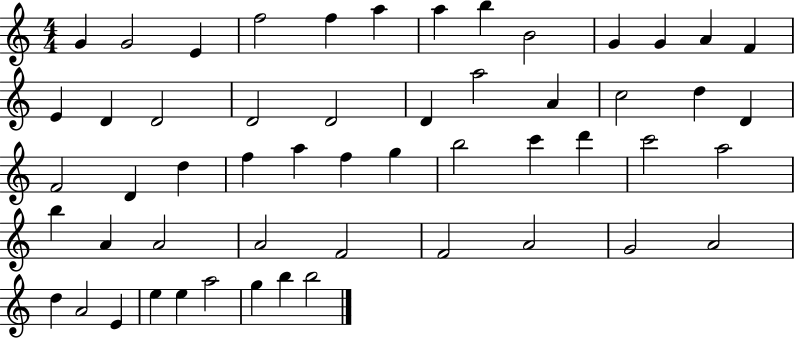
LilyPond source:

{
  \clef treble
  \numericTimeSignature
  \time 4/4
  \key c \major
  g'4 g'2 e'4 | f''2 f''4 a''4 | a''4 b''4 b'2 | g'4 g'4 a'4 f'4 | \break e'4 d'4 d'2 | d'2 d'2 | d'4 a''2 a'4 | c''2 d''4 d'4 | \break f'2 d'4 d''4 | f''4 a''4 f''4 g''4 | b''2 c'''4 d'''4 | c'''2 a''2 | \break b''4 a'4 a'2 | a'2 f'2 | f'2 a'2 | g'2 a'2 | \break d''4 a'2 e'4 | e''4 e''4 a''2 | g''4 b''4 b''2 | \bar "|."
}